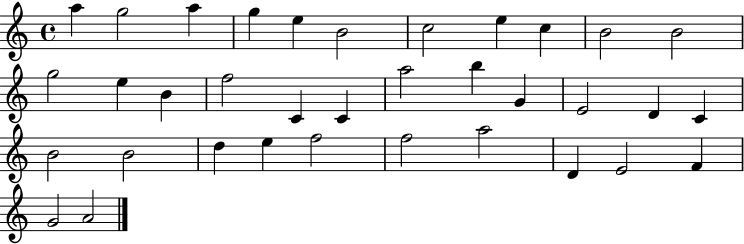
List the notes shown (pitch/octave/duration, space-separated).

A5/q G5/h A5/q G5/q E5/q B4/h C5/h E5/q C5/q B4/h B4/h G5/h E5/q B4/q F5/h C4/q C4/q A5/h B5/q G4/q E4/h D4/q C4/q B4/h B4/h D5/q E5/q F5/h F5/h A5/h D4/q E4/h F4/q G4/h A4/h